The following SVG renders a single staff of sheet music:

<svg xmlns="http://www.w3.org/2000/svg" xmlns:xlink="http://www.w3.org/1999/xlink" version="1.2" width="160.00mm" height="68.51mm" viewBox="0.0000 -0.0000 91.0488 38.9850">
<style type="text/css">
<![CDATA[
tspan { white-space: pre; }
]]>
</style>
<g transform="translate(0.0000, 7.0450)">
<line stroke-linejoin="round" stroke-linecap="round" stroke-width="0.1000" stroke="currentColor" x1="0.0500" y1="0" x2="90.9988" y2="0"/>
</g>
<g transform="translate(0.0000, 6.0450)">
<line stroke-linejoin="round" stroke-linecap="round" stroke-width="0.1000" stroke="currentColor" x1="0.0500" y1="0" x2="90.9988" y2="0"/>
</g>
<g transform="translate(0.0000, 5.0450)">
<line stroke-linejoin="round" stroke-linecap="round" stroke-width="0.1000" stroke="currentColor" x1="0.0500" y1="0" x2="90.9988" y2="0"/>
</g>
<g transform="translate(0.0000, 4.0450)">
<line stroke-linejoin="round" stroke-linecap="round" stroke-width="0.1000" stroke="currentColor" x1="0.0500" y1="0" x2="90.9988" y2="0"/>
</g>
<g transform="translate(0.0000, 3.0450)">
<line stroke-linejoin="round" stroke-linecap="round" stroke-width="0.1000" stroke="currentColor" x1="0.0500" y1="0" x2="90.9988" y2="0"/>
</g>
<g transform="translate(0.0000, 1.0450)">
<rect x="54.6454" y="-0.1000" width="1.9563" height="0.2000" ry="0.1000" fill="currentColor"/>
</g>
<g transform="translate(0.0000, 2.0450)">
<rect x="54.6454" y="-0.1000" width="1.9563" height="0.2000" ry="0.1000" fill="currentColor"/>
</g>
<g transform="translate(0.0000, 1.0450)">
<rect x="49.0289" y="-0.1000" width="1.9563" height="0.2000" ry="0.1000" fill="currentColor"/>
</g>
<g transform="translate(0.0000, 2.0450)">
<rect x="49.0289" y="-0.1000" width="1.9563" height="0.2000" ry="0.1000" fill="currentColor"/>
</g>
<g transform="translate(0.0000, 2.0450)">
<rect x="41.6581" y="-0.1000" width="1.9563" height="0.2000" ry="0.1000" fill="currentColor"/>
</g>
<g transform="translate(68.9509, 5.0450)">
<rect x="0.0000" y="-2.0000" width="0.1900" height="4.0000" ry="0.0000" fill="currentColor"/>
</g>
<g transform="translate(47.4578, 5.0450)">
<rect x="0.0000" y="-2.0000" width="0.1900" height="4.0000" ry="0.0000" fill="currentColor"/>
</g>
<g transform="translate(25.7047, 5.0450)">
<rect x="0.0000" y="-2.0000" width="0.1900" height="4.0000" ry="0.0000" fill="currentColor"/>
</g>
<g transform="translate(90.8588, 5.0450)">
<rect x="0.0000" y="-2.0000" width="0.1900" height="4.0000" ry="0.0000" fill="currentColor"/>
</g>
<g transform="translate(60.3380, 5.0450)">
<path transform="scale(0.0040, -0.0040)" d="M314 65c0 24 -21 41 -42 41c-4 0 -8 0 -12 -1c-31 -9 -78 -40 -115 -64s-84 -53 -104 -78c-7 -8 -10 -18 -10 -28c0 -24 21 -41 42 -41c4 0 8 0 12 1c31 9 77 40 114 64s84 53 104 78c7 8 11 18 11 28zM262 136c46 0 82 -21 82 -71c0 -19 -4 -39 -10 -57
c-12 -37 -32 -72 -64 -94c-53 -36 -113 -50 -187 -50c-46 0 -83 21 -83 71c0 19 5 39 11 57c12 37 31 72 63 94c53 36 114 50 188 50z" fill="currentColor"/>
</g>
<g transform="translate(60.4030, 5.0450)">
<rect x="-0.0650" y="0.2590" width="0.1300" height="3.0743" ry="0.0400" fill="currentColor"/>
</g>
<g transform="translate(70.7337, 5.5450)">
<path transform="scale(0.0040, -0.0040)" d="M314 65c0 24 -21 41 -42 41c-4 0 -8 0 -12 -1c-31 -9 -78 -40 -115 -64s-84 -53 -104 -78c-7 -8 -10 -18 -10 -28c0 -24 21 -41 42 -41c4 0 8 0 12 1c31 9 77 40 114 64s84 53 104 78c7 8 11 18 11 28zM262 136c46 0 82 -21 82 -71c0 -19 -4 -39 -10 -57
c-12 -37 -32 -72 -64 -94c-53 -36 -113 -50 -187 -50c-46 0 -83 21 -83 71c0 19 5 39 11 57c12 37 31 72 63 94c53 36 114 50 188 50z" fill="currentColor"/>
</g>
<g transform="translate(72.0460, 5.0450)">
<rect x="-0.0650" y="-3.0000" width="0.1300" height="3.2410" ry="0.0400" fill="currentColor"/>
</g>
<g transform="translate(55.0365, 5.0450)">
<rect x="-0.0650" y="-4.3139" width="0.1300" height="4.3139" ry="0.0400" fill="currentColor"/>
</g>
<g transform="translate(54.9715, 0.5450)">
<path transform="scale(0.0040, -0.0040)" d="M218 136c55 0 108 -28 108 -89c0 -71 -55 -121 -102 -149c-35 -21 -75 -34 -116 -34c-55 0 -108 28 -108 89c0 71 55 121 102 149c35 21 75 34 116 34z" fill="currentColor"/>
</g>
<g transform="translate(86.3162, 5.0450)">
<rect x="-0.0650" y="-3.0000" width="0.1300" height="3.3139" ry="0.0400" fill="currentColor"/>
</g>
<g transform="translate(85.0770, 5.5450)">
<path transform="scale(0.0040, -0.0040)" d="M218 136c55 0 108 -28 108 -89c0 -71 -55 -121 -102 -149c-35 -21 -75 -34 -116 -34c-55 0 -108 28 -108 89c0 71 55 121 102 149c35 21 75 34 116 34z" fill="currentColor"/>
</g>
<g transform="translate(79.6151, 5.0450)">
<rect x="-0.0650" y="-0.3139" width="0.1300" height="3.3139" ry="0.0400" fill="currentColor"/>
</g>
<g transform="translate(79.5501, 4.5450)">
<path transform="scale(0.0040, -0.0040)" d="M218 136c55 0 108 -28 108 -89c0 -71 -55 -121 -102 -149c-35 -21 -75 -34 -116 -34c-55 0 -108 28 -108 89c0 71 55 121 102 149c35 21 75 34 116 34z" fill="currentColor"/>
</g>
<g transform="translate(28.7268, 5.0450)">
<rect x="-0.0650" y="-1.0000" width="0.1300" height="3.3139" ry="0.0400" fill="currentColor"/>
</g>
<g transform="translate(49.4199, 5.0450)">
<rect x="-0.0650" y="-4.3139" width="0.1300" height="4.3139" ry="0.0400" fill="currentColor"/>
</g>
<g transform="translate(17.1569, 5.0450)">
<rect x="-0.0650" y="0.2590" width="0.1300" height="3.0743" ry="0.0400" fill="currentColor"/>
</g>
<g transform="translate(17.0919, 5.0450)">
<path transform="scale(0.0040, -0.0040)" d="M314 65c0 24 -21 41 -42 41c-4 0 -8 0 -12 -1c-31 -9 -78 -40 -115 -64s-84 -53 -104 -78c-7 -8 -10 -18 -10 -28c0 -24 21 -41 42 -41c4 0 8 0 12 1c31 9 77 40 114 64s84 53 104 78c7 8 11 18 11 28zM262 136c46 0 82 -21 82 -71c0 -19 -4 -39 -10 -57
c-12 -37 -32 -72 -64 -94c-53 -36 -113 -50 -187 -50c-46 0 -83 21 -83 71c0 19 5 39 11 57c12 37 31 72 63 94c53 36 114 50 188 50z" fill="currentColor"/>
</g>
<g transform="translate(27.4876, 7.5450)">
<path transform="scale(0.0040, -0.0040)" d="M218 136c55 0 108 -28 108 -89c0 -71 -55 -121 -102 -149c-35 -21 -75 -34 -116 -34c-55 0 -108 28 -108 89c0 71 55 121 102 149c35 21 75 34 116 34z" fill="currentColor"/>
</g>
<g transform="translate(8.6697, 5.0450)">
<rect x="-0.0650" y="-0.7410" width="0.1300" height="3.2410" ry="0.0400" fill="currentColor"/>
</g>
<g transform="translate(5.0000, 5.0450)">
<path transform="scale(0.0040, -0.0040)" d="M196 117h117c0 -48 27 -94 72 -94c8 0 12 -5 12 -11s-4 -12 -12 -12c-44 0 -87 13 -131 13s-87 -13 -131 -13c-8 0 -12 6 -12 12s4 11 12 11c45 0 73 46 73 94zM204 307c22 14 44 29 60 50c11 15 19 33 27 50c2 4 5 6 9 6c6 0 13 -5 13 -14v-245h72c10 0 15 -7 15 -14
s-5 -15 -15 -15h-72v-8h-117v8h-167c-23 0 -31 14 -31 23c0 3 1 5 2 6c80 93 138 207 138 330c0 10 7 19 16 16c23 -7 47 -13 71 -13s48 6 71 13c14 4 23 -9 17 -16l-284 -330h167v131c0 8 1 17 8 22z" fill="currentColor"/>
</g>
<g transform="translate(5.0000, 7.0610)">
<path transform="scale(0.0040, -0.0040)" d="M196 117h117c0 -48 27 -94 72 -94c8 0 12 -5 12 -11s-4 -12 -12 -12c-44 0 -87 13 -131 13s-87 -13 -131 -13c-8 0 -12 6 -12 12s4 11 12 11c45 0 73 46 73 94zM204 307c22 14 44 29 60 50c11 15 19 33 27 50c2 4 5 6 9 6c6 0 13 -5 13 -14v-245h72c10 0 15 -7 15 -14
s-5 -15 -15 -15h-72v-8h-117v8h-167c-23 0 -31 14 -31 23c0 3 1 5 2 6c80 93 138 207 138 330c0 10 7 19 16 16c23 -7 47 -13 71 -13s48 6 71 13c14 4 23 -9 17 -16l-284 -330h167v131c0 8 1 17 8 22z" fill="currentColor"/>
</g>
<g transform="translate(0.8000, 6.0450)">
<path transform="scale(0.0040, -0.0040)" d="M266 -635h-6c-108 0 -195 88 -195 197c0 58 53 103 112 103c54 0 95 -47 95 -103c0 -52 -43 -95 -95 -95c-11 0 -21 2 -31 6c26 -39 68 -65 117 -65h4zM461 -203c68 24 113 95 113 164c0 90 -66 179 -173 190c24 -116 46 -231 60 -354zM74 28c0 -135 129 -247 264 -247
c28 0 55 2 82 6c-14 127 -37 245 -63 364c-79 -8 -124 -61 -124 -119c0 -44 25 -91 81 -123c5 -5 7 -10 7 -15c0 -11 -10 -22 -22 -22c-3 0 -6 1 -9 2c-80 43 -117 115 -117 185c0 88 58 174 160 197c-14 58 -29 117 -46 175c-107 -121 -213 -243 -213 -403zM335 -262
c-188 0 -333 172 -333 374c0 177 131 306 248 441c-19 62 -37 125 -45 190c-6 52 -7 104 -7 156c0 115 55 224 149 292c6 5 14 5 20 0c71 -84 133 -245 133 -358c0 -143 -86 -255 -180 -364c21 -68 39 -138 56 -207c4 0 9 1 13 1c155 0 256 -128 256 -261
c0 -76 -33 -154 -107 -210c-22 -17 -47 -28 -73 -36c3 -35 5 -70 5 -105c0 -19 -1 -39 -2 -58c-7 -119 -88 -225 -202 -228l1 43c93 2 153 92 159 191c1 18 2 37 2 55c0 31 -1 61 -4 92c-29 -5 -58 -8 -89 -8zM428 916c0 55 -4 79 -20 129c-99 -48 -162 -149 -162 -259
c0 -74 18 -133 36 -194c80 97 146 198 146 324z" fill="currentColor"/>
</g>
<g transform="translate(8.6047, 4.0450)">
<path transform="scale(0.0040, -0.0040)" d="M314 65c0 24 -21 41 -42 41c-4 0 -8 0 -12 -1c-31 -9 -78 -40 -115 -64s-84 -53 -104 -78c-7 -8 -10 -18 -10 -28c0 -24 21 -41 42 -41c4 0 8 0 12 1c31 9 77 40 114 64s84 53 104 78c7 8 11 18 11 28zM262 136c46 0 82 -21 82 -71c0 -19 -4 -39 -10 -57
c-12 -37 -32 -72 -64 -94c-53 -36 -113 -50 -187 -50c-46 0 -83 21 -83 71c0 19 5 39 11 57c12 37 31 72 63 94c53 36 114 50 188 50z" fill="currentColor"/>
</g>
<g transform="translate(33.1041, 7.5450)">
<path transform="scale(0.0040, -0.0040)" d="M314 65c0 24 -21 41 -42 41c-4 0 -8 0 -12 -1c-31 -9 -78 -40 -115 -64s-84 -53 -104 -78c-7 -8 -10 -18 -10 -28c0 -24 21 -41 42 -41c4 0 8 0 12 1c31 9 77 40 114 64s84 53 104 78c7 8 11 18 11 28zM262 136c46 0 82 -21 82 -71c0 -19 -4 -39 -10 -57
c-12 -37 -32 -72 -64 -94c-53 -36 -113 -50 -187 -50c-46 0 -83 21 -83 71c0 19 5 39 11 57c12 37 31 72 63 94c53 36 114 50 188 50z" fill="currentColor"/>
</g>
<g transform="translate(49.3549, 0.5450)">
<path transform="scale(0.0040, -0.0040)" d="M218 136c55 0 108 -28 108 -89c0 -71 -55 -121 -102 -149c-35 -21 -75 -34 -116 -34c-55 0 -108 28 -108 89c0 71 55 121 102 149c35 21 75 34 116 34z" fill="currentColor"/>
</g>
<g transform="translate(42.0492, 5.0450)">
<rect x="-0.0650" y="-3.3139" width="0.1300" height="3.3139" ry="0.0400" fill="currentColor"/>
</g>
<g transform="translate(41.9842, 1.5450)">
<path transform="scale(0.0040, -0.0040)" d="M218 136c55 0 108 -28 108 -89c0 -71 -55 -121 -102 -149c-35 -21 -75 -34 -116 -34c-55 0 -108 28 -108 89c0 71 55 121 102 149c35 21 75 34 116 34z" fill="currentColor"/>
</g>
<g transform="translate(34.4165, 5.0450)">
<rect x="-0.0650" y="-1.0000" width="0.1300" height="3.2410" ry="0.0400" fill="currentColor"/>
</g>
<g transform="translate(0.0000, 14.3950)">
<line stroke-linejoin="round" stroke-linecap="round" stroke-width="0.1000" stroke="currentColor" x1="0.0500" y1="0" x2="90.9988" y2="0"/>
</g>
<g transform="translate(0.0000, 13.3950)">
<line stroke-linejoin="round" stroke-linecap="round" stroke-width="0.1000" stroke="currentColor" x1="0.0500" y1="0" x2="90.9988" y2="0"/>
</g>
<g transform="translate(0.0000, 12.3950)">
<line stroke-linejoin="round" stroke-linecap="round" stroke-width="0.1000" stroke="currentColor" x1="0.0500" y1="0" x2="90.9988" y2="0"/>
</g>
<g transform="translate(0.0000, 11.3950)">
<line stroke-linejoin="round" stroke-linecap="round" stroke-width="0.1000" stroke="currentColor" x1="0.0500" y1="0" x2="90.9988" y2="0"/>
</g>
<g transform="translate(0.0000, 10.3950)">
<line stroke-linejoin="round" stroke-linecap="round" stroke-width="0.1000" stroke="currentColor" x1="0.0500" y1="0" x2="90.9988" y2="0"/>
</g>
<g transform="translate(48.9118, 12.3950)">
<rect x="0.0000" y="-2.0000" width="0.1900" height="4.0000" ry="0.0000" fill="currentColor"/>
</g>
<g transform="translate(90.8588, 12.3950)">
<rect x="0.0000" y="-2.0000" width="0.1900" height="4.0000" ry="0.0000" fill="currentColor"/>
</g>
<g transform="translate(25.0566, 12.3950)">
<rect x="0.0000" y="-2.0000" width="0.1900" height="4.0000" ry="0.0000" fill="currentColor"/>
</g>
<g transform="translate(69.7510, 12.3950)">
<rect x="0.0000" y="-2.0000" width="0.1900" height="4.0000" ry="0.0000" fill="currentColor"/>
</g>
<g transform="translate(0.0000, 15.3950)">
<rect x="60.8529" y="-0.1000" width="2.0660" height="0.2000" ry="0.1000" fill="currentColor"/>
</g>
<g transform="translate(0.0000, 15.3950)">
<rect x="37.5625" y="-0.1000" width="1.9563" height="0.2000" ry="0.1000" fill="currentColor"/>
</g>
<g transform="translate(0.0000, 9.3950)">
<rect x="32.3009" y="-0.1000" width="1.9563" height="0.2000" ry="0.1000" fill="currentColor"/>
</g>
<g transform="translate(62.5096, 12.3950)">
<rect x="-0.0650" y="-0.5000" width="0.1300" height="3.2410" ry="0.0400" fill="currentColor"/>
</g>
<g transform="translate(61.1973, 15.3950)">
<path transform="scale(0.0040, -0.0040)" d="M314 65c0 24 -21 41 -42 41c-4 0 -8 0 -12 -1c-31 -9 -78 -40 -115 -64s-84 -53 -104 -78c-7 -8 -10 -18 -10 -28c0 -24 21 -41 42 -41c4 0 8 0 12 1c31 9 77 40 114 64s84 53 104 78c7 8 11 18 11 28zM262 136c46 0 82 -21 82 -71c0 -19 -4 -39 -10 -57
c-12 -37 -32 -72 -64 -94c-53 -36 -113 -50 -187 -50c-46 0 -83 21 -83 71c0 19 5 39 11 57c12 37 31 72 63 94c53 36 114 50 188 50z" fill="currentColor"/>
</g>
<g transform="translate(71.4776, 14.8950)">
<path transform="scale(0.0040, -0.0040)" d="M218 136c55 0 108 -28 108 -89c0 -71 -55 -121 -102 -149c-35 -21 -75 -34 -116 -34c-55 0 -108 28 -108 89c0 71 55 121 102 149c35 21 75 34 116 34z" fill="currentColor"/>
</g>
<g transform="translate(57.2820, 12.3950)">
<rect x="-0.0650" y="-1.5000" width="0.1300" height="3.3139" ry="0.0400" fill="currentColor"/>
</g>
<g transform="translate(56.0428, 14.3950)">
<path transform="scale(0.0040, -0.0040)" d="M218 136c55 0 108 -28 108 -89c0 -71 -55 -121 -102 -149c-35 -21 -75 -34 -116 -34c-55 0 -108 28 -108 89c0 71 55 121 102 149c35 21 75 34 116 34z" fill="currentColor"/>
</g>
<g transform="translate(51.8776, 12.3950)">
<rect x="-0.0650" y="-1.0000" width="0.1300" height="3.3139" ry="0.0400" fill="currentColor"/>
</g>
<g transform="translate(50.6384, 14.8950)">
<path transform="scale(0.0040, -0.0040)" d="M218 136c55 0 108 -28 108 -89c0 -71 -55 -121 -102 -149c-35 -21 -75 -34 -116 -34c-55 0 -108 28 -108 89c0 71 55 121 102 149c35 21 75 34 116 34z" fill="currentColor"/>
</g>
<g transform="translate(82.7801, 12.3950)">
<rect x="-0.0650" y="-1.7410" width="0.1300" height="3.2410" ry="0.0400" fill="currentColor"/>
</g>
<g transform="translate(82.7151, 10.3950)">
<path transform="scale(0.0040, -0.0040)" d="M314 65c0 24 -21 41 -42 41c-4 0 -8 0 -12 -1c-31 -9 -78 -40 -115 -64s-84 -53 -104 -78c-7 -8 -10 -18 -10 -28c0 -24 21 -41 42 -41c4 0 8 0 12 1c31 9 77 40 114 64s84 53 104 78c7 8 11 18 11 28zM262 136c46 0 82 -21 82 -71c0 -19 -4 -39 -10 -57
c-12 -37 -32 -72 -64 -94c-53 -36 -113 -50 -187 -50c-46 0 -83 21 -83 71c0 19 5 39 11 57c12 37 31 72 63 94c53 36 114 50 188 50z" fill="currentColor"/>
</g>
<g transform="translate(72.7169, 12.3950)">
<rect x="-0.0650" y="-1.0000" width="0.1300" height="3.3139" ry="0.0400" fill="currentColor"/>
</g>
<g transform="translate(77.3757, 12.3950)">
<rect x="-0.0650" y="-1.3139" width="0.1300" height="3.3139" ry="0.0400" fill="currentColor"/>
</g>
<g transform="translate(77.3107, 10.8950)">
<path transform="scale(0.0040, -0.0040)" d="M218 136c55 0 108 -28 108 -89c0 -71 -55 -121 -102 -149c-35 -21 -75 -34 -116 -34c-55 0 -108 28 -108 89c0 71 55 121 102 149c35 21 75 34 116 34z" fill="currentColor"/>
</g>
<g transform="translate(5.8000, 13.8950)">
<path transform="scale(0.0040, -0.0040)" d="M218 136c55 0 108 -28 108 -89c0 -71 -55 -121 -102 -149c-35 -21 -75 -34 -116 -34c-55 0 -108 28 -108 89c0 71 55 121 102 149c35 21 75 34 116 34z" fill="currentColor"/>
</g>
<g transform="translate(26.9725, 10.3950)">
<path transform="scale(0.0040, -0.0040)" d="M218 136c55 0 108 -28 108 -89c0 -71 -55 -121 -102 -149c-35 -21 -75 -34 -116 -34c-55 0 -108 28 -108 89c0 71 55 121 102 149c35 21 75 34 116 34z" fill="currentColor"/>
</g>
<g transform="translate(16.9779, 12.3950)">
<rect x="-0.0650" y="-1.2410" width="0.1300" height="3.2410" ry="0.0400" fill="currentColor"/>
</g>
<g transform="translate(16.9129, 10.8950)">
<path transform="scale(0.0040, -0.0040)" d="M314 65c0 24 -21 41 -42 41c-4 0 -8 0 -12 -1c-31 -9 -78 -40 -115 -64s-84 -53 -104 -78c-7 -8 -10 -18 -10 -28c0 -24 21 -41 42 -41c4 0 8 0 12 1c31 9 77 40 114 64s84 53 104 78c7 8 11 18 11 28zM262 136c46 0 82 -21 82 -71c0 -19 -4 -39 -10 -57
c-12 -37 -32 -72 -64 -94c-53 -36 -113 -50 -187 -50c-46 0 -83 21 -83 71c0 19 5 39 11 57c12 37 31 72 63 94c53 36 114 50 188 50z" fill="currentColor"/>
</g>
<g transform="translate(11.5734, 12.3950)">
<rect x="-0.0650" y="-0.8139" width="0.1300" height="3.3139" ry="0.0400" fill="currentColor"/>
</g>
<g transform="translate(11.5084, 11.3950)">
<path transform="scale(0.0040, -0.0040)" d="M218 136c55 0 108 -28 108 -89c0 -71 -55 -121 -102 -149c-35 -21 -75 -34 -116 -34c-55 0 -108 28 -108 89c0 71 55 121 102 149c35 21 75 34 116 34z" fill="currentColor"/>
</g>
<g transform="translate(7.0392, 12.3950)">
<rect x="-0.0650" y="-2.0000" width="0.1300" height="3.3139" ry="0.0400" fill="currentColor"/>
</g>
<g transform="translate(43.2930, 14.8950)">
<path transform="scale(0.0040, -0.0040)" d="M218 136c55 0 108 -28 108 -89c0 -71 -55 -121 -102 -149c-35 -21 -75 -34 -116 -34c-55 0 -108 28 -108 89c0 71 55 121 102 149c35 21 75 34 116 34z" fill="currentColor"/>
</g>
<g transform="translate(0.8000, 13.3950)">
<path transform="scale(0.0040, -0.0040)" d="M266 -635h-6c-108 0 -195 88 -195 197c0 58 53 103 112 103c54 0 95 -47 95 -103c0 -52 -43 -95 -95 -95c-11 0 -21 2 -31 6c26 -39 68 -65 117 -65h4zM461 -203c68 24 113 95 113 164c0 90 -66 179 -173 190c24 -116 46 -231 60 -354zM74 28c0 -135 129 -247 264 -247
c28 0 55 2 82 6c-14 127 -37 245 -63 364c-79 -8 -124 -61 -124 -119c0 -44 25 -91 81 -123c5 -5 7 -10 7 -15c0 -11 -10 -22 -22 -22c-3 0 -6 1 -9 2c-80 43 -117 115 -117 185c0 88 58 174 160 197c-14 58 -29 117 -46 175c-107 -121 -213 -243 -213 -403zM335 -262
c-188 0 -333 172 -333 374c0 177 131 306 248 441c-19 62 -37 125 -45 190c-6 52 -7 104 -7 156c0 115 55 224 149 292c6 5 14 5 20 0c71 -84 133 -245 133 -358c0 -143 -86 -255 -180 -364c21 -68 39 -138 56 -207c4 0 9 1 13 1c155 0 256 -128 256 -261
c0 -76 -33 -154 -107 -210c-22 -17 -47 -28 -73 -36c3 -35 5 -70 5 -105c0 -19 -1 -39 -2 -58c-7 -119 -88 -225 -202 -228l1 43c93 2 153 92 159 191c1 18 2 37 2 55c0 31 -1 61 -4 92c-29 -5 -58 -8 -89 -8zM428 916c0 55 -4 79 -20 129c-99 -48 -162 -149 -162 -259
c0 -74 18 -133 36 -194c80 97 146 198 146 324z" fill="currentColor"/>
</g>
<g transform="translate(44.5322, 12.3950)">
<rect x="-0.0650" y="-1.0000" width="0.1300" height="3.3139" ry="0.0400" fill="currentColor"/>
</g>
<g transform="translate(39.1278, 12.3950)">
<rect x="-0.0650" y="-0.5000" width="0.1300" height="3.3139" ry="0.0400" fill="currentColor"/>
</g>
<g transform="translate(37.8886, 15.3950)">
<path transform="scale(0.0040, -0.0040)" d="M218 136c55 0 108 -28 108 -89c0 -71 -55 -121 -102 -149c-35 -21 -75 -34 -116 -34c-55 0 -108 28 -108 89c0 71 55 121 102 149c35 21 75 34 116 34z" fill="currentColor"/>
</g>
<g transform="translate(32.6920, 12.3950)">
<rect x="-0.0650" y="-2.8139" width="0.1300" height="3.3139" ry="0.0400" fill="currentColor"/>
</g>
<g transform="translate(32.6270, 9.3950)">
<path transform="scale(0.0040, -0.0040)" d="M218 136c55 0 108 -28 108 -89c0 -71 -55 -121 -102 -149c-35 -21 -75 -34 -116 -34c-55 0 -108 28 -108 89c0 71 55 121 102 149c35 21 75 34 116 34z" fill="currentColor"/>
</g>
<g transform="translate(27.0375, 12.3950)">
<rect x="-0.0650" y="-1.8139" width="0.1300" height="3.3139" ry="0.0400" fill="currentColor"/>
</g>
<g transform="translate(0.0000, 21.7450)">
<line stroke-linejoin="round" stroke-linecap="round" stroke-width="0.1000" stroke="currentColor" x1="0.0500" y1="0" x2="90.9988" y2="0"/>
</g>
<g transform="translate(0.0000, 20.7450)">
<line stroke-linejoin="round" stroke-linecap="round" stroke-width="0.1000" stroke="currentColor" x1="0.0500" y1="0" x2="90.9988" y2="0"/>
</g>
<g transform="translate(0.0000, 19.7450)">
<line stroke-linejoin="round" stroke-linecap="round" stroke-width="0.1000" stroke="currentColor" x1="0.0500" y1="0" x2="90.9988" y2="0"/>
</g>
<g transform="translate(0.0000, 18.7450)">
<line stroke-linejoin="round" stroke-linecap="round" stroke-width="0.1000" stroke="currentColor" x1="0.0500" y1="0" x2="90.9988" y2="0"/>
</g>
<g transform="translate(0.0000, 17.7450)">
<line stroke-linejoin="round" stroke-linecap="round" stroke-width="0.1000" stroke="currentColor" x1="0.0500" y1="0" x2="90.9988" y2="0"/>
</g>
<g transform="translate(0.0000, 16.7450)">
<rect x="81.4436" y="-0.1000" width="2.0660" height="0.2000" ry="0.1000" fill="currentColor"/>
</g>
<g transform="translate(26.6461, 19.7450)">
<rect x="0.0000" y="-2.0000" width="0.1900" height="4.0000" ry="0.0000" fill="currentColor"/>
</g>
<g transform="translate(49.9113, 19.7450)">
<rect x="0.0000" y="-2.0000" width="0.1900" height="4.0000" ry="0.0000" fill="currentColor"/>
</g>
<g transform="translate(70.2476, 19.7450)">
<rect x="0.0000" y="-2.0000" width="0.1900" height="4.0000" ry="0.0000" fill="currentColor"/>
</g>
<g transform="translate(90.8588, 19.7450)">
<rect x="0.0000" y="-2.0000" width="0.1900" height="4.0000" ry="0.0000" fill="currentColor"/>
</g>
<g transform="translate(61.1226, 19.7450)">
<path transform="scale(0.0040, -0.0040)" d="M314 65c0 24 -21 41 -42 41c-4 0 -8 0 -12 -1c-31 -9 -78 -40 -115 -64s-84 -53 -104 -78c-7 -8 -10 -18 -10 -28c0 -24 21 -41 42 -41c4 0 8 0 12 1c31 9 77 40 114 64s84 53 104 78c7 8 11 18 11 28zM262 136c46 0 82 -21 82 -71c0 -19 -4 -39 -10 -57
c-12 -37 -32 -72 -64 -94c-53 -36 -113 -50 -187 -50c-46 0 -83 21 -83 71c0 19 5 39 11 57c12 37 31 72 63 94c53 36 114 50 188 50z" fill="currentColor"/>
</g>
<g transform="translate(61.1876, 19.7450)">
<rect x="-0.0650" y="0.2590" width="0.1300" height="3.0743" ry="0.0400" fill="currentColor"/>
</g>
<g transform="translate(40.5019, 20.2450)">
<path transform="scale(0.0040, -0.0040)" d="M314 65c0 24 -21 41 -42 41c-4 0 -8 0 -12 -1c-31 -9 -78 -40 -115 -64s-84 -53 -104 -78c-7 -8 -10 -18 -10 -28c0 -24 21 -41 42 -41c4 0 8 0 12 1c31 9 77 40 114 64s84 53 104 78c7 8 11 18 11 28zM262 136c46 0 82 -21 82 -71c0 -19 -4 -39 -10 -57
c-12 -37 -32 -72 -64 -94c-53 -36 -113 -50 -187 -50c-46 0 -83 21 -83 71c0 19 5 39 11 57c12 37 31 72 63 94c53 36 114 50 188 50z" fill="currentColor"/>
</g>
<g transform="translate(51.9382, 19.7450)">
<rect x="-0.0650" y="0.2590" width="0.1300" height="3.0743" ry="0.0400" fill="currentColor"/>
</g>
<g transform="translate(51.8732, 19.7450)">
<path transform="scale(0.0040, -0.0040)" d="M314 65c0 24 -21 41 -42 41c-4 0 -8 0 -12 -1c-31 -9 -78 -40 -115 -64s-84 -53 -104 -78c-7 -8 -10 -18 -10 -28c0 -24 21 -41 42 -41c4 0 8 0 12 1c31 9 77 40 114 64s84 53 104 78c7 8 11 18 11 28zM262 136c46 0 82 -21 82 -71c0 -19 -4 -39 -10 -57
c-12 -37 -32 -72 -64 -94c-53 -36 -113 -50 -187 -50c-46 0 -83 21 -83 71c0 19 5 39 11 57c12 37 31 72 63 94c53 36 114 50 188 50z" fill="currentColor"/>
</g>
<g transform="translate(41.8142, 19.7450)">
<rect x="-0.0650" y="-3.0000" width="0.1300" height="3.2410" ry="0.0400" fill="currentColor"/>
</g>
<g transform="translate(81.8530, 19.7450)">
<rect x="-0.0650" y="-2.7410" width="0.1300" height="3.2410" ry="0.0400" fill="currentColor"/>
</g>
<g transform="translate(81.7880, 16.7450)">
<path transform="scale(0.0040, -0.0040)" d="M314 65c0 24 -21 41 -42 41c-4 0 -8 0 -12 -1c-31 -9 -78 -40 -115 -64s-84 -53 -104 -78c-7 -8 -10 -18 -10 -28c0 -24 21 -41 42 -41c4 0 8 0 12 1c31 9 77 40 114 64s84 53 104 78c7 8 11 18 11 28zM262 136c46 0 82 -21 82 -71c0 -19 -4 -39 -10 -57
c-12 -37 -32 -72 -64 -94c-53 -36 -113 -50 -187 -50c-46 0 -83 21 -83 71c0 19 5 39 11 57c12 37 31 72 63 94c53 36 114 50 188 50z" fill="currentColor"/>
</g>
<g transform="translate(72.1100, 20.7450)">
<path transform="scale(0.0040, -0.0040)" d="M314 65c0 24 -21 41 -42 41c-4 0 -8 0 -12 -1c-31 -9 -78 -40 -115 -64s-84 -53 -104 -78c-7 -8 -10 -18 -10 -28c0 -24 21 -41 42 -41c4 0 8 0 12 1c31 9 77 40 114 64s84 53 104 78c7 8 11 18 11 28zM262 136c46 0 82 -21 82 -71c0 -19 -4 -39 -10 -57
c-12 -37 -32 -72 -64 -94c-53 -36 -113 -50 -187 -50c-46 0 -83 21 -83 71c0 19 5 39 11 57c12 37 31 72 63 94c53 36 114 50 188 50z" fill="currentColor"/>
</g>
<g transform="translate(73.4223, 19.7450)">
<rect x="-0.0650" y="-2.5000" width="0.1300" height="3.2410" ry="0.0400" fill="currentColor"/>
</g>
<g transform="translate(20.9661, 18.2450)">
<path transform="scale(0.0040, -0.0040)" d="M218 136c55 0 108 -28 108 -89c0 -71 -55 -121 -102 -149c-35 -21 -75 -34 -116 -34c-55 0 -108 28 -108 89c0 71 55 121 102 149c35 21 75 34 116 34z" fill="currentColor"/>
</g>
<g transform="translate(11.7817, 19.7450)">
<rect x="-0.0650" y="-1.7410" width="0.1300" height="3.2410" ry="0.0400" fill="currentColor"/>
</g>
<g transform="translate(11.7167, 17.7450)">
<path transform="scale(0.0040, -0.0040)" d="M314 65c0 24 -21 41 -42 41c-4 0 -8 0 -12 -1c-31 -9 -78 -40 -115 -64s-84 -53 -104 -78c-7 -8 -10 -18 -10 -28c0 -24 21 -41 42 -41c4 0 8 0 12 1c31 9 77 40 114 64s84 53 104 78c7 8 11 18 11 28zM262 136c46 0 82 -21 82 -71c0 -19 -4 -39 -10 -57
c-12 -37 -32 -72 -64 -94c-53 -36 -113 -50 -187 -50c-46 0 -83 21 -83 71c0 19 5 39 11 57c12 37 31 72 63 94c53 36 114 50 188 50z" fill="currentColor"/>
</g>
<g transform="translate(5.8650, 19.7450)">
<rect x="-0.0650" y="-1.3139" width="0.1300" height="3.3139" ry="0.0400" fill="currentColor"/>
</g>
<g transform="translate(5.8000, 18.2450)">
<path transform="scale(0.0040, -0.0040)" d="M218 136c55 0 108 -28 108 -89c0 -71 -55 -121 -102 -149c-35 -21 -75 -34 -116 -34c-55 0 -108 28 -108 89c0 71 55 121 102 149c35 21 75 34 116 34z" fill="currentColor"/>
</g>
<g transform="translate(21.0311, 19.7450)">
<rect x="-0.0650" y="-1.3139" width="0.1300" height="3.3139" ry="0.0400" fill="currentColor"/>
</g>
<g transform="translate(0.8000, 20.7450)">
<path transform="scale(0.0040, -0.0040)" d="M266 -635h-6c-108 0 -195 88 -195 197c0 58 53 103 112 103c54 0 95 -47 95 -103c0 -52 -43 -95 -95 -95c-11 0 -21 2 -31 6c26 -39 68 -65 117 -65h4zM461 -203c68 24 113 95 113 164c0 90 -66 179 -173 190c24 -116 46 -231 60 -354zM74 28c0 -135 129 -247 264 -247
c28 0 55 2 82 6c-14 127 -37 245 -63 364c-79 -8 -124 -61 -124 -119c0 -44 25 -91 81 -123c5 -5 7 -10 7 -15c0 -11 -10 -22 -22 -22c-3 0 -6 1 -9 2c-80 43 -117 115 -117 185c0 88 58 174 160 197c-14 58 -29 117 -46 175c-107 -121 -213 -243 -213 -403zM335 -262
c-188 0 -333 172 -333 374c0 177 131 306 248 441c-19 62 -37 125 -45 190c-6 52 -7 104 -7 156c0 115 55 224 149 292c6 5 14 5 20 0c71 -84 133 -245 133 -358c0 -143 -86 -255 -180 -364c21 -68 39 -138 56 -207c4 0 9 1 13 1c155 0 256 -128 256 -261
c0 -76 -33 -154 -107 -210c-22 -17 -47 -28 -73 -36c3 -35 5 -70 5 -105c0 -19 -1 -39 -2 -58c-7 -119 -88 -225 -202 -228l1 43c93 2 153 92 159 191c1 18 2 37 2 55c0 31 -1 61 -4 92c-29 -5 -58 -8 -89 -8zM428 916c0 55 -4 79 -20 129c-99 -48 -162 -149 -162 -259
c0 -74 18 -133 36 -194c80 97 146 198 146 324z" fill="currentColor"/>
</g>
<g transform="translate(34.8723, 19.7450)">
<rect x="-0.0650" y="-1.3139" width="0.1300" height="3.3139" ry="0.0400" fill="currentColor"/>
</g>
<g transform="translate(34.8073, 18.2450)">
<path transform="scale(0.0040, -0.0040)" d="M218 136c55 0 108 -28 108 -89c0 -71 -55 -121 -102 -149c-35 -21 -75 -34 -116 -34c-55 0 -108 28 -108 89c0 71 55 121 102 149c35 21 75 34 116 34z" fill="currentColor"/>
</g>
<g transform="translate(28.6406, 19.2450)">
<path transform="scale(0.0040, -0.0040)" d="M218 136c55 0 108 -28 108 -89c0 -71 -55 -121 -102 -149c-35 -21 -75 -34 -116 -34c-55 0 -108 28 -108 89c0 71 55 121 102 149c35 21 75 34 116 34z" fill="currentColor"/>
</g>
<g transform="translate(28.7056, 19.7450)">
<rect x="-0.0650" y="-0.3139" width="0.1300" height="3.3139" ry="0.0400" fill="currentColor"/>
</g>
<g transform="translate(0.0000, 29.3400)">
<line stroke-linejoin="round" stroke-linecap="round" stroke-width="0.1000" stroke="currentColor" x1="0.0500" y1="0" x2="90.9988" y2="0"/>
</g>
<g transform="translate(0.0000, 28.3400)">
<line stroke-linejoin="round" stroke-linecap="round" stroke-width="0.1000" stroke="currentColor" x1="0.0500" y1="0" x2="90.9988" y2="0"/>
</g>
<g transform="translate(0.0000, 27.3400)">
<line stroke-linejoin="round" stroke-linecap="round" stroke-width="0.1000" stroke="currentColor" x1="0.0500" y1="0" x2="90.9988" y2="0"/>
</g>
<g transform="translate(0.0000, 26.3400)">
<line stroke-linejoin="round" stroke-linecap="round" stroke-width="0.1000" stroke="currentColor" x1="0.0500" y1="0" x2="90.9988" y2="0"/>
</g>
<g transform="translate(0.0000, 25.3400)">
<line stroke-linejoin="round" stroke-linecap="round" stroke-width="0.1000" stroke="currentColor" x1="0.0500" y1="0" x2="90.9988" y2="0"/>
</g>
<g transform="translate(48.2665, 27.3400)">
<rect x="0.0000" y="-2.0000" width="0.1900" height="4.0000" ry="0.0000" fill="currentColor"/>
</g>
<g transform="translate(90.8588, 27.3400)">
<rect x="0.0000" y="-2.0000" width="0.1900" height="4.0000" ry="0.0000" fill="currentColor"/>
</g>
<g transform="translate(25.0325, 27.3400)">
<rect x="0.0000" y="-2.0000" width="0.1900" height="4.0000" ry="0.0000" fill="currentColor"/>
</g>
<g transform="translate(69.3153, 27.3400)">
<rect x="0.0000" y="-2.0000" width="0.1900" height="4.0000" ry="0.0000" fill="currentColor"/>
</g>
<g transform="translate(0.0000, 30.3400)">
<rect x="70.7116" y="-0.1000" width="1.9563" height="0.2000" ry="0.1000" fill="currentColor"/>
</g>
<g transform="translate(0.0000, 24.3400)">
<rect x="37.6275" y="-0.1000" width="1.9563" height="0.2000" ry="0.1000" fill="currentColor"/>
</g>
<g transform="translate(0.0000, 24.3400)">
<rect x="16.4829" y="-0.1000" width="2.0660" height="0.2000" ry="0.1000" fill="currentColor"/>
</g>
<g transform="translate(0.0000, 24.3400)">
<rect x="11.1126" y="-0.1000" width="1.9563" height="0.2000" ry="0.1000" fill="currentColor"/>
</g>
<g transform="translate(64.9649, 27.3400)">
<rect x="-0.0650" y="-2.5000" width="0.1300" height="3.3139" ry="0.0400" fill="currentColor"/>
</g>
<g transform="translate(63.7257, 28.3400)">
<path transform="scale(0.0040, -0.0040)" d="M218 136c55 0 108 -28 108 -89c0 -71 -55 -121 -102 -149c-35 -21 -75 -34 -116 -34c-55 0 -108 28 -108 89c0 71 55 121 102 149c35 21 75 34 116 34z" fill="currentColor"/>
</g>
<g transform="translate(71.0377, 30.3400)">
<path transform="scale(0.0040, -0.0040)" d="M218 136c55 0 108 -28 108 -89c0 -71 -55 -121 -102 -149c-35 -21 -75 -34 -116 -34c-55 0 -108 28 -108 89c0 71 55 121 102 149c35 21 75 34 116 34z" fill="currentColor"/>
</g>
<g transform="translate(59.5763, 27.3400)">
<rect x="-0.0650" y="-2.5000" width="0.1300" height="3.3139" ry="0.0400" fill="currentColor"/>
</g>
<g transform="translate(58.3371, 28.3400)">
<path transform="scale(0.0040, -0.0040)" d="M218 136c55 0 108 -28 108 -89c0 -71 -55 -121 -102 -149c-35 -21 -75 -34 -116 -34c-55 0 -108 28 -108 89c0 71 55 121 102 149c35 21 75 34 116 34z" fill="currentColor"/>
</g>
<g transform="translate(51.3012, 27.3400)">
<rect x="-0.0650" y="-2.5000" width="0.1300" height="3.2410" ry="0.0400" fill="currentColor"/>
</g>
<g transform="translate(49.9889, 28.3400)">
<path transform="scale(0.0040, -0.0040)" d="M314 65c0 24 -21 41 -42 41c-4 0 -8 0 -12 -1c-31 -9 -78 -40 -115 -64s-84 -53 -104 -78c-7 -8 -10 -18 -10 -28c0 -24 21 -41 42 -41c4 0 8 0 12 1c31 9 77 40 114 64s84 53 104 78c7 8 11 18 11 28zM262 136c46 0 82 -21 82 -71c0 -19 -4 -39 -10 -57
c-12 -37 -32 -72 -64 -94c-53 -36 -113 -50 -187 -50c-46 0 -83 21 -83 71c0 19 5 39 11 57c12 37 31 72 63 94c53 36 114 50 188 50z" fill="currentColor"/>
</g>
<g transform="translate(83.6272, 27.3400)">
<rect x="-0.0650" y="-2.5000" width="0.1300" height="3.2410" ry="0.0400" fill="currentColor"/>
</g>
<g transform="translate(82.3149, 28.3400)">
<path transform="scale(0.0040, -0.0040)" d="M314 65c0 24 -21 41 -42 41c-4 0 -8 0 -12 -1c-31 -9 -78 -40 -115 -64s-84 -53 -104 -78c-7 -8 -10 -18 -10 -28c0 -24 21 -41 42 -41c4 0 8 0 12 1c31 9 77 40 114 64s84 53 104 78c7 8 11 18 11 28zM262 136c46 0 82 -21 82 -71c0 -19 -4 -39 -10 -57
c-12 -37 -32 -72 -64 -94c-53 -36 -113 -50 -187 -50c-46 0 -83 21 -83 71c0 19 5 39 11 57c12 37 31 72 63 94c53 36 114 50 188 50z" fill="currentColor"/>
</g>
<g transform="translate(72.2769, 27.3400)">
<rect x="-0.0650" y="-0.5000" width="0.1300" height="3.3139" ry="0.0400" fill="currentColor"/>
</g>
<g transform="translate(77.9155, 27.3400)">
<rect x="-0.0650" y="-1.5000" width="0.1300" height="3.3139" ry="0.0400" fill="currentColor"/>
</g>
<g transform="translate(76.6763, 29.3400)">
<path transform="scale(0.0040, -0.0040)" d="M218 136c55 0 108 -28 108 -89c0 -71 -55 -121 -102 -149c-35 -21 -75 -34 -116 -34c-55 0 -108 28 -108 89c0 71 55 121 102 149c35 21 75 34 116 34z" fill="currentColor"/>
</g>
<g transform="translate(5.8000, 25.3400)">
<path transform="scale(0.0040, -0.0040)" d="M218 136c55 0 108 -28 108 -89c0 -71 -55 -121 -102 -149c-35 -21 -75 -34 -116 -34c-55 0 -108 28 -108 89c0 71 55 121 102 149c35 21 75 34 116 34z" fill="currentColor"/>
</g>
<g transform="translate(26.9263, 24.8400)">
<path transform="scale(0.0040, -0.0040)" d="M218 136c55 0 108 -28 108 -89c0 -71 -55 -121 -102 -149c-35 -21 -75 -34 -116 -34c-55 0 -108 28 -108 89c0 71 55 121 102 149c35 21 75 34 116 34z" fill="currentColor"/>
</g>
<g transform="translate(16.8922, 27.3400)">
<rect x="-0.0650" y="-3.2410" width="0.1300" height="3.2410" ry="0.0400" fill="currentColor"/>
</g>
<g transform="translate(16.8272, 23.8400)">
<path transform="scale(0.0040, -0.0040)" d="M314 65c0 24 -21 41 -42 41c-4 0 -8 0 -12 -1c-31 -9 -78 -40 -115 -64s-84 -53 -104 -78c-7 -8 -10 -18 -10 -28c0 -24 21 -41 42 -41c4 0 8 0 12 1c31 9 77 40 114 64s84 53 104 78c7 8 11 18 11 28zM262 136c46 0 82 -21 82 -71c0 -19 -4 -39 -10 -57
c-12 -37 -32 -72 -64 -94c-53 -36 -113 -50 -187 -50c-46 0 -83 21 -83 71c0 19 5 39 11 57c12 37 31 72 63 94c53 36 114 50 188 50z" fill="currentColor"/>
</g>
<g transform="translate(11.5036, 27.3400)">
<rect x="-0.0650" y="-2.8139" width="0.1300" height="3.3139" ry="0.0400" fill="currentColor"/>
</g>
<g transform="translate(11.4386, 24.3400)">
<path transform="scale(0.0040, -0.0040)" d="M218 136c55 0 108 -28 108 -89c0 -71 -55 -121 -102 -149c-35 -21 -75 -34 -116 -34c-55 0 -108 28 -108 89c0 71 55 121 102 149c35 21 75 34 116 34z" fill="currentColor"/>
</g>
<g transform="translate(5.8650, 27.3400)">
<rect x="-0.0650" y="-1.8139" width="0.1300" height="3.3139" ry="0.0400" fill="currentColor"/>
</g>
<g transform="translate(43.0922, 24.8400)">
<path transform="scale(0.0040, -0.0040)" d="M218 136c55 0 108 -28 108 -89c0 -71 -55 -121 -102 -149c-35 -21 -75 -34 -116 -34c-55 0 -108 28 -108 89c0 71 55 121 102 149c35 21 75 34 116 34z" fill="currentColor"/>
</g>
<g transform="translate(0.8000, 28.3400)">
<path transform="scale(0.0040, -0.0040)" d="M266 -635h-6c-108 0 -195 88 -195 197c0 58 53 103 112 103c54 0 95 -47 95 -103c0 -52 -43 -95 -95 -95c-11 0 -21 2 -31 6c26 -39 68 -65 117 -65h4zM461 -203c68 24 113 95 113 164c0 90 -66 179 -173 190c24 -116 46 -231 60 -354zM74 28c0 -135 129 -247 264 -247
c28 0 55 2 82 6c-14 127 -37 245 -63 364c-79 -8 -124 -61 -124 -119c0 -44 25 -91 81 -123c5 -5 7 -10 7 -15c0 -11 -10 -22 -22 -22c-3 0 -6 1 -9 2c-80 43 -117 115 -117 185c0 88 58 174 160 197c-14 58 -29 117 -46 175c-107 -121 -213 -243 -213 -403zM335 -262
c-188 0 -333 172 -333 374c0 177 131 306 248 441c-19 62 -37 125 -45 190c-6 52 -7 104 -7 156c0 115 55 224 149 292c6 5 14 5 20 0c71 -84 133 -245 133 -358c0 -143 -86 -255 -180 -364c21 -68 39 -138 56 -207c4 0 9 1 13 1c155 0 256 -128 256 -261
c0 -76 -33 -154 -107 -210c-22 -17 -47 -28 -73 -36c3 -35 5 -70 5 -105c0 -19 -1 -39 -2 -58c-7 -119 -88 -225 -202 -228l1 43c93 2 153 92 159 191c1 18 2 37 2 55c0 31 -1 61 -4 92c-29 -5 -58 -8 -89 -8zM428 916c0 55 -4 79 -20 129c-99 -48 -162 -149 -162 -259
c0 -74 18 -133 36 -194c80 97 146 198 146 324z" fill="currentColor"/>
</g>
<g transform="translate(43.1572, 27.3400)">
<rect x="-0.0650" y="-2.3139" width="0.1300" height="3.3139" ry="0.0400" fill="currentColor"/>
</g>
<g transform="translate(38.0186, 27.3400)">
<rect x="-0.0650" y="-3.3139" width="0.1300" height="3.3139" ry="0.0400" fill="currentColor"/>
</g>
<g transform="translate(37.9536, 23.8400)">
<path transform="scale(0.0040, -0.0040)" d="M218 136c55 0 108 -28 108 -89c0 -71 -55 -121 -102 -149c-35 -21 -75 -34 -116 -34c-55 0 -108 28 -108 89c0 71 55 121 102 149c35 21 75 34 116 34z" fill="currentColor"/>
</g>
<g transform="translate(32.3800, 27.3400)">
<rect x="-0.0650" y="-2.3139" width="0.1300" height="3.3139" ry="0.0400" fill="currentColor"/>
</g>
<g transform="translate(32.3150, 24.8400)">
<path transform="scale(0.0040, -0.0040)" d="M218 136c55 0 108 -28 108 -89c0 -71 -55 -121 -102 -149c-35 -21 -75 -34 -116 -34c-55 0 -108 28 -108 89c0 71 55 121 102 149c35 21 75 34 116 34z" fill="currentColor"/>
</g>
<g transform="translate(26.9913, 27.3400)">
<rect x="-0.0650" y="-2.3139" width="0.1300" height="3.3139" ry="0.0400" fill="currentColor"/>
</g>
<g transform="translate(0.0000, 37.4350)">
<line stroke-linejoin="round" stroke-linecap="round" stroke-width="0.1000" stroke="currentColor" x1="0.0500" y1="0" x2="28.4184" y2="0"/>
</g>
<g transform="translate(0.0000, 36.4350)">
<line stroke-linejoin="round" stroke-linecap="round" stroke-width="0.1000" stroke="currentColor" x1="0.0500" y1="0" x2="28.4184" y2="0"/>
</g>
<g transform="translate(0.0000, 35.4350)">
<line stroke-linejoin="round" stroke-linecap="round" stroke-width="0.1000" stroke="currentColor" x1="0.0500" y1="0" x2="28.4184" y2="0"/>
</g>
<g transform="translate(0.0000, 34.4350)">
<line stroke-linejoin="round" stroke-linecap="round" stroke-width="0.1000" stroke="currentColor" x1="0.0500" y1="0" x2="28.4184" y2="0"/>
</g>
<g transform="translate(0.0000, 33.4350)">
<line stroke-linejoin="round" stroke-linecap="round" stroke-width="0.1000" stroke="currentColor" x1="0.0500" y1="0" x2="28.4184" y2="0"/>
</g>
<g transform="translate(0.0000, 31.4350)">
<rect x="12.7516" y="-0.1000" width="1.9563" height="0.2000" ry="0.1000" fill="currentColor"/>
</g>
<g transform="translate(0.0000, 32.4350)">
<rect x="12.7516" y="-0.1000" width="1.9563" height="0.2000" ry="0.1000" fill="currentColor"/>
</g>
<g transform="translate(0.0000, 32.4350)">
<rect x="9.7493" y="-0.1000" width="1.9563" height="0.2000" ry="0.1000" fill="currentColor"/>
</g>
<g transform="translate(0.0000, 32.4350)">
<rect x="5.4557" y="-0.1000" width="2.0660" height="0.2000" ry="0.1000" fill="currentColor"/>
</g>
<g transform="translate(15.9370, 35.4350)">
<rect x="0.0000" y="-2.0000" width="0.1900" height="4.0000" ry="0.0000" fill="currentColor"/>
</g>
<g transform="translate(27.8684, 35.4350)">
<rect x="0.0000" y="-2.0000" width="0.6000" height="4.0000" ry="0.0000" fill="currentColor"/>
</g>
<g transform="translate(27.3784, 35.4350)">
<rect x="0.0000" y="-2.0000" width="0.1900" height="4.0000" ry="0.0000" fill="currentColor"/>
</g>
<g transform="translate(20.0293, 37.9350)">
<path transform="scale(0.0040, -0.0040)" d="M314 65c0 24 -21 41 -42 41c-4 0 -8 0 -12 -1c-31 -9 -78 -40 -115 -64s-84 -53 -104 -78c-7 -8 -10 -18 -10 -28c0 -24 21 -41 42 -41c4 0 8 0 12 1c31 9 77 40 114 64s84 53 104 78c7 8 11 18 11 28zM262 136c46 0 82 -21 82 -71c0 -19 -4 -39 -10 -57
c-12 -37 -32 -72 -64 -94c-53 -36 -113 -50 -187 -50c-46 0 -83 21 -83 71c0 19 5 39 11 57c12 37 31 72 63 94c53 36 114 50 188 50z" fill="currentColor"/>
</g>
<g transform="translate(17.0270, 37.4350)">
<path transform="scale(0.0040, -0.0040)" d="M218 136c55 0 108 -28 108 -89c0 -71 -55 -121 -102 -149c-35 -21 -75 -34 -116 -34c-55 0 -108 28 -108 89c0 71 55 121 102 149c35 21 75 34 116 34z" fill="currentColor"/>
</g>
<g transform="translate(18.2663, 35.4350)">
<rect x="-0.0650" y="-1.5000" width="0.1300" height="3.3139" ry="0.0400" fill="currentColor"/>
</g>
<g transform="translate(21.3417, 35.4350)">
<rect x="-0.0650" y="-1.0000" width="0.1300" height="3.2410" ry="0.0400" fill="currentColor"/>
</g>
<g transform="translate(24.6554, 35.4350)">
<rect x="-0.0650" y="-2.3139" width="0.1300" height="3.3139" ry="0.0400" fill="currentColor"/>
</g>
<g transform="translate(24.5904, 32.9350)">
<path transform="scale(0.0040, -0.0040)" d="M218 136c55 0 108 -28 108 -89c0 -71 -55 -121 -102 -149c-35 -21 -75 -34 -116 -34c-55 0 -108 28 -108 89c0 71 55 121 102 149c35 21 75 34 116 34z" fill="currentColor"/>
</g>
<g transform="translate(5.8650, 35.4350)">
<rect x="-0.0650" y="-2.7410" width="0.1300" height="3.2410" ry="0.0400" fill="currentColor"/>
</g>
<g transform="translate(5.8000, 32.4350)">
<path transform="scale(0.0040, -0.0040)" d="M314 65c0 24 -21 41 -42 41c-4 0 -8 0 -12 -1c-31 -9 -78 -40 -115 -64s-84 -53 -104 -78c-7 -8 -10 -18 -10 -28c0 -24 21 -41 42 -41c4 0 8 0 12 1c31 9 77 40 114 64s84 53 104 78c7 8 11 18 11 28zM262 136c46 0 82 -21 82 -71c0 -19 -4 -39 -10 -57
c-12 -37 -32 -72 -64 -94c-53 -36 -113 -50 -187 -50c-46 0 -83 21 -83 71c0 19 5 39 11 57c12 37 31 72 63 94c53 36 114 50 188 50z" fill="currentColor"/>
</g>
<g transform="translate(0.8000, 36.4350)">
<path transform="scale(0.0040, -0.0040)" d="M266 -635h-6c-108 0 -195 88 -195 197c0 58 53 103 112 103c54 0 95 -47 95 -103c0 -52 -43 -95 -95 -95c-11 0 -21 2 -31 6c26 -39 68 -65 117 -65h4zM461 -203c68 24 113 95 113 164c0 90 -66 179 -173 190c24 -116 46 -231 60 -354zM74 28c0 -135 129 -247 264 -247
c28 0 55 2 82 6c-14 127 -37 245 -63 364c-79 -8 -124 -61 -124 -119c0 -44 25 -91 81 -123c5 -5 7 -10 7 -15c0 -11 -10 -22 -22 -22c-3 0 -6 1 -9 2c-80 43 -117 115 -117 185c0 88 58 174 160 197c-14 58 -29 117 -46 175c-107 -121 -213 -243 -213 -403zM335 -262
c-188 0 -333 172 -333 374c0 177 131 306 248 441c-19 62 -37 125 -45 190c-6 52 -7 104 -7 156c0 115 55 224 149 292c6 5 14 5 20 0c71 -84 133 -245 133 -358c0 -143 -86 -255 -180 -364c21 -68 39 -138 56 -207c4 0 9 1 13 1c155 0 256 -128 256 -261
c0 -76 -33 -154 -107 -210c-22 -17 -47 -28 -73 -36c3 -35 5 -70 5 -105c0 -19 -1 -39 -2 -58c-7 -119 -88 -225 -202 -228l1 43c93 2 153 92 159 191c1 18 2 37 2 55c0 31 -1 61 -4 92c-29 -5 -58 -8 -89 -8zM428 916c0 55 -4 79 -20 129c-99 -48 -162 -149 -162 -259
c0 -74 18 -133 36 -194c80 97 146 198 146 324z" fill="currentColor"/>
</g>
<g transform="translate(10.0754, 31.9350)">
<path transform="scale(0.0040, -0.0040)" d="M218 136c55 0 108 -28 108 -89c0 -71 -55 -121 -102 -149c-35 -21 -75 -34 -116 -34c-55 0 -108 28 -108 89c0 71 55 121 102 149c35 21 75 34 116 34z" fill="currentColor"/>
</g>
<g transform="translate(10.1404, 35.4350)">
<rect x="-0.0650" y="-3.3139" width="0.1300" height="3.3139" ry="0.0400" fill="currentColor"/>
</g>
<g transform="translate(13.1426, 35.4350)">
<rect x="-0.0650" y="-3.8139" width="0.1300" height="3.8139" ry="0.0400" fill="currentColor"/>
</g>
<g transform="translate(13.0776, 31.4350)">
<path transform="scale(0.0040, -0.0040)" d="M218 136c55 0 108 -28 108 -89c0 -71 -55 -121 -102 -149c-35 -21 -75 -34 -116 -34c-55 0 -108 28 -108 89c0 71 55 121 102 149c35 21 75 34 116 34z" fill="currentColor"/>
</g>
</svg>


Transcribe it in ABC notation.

X:1
T:
M:4/4
L:1/8
K:C
d4 B4 | D2 D4 b2 | d'2 d'2 B4 | A4 c2 A2 |
F2 d2 e4 | f2 a2 C2 D2 | D2 E2 C4 | D2 e2 f4 |
e2 f4 e2 | c2 e2 A4 | B4 B4 | G4 a4 |
f2 a2 b4 | g2 g2 b2 g2 | G4 G2 G2 | C2 E2 G4 |
a4 b2 c'2 | E2 D4 g2 |]